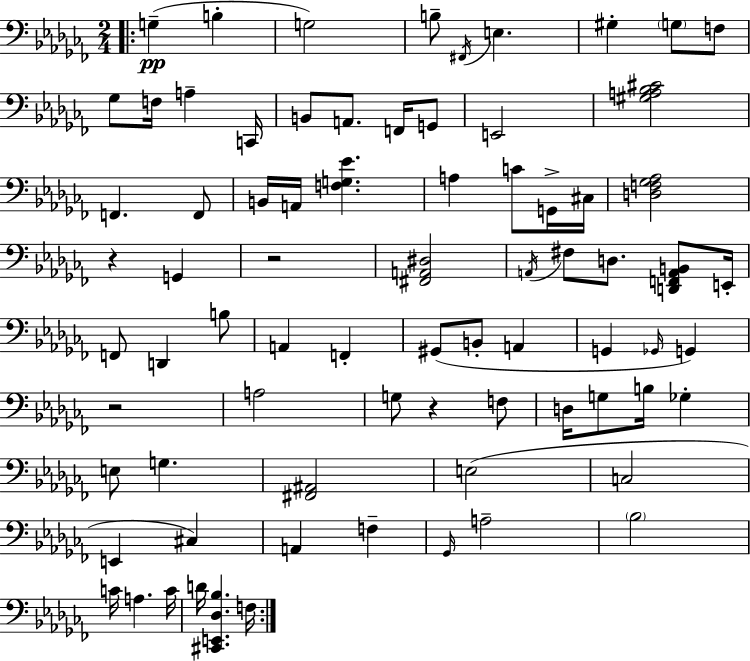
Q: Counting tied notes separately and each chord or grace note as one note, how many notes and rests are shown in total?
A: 76